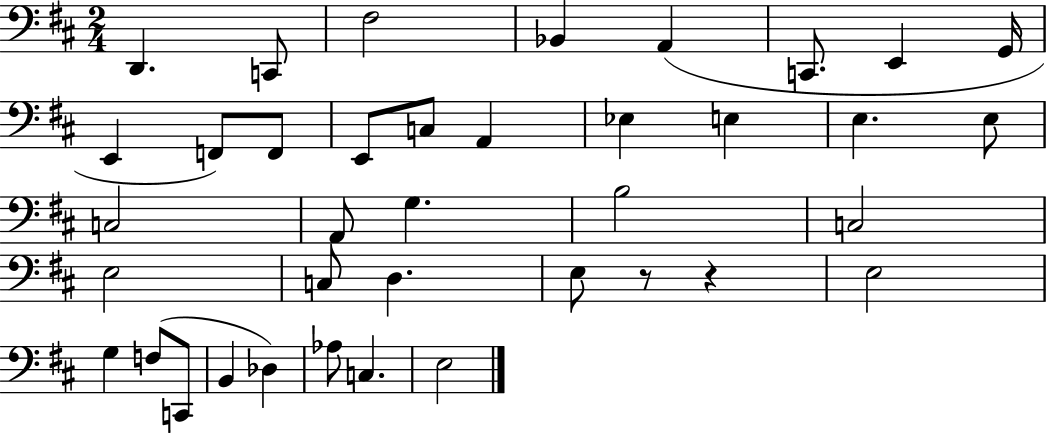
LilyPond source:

{
  \clef bass
  \numericTimeSignature
  \time 2/4
  \key d \major
  d,4. c,8 | fis2 | bes,4 a,4( | c,8. e,4 g,16 | \break e,4 f,8) f,8 | e,8 c8 a,4 | ees4 e4 | e4. e8 | \break c2 | a,8 g4. | b2 | c2 | \break e2 | c8 d4. | e8 r8 r4 | e2 | \break g4 f8( c,8 | b,4 des4) | aes8 c4. | e2 | \break \bar "|."
}